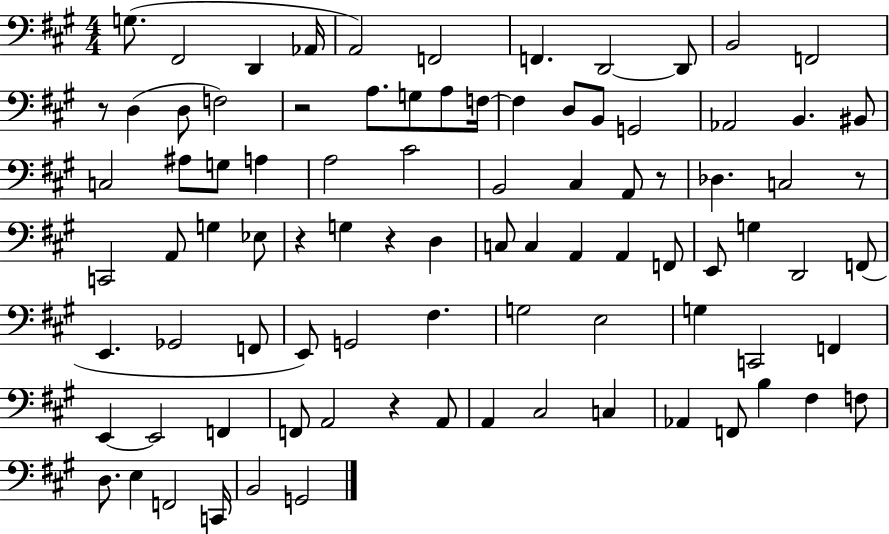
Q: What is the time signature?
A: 4/4